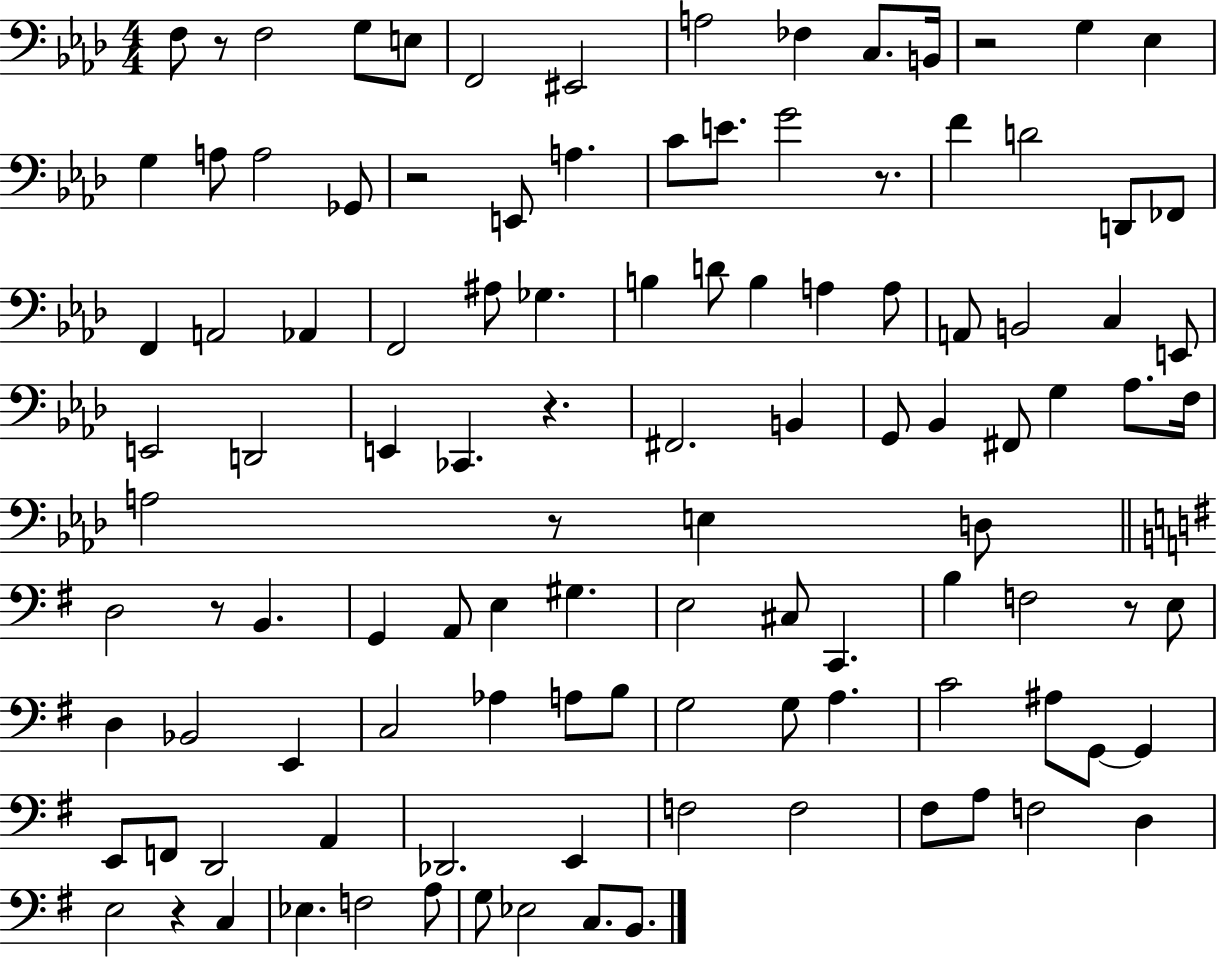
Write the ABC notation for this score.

X:1
T:
M:4/4
L:1/8
K:Ab clef=bass
F, z F,4 G, =E, | F,,4 ^E,,4 | =A,4 _F,2 C,3/2 =B,,/2 | z4 G,2 E,2 |
G,2 =A, =A,4 _G,, | z4 =E,, =A,3 | C =E3/2 G4 z3/2 | F2 =D4 =D,, _F,, |
F,,2 =A,,4 _A,,2 | F,,4 ^A, _G,3 | =B,2 =D =B,2 =A,2 =A, | =A,, =B,,4 C,2 =E,, |
=E,,4 =D,,4 | =E,,2 _C,,3 z3 | ^F,,6 =B,,2 | G,, B,,2 ^F,, G,2 A,3/2 =F,/2 |
=A,4 z =E,2 =D, ||
K:G clef=bass
D,4 z B,,3 | G,,2 A,, E,2 ^G,3 | E,4 ^C, =C,,3 | B,2 =F,4 z E, |
D,2 _B,,4 E,,2 | C,4 _A,2 =A, B, | G,4 G, A,3 | C4 ^A, G,,- G,,2 |
E,, =F,, D,,4 A,,2 | _D,,6 E,,2 | =F,4 =F,4 | F, A, =F,4 D,2 |
E,4 z2 C,2 | _E,3 =F,4 A, | G, _E,4 C,3/2 B,,3/2 |]